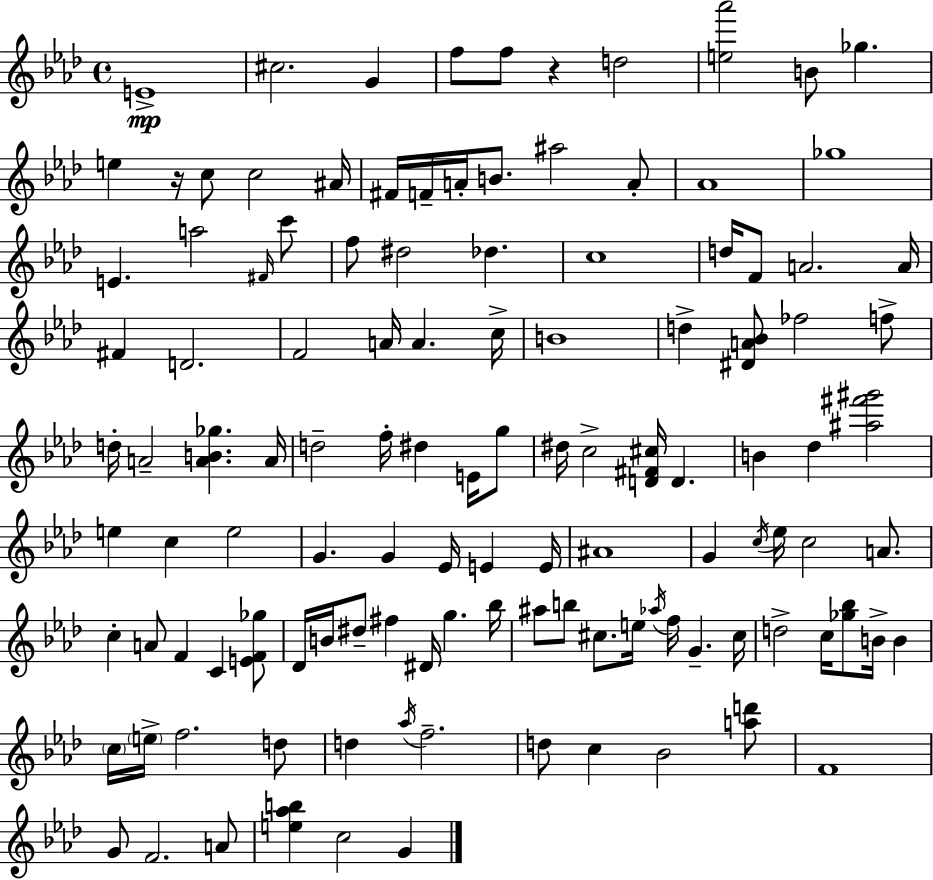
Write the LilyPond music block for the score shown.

{
  \clef treble
  \time 4/4
  \defaultTimeSignature
  \key aes \major
  e'1->\mp | cis''2. g'4 | f''8 f''8 r4 d''2 | <e'' aes'''>2 b'8 ges''4. | \break e''4 r16 c''8 c''2 ais'16 | fis'16 f'16-- a'16-. b'8. ais''2 a'8-. | aes'1 | ges''1 | \break e'4. a''2 \grace { fis'16 } c'''8 | f''8 dis''2 des''4. | c''1 | d''16 f'8 a'2. a'16 | \break fis'4 d'2. | f'2 a'16 a'4. c''16-> | b'1 | d''4-> <dis' a' bes'>8 fes''2 f''8-> | \break d''16-. a'2-- <a' b' ges''>4. a'16 | d''2-- f''16-. dis''4 e'16 g''8 | dis''16 c''2-> <d' fis' cis''>16 d'4. | b'4 des''4 <ais'' fis''' gis'''>2 | \break e''4 c''4 e''2 | g'4. g'4 ees'16 e'4 e'16 | ais'1 | g'4 \acciaccatura { c''16 } ees''16 c''2 a'8. | \break c''4-. a'8 f'4 c'4 <e' f' ges''>8 | des'16 b'16 dis''8-- fis''4 dis'16 g''4. bes''16 | ais''8 b''8 cis''8. e''16 \acciaccatura { aes''16 } f''16 g'4.-- cis''16 | d''2-> c''16 <ges'' bes''>8 b'16-> b'4 | \break \parenthesize c''16 \parenthesize e''16-> f''2. d''8 | d''4 \acciaccatura { aes''16 } f''2.-- | d''8 c''4 bes'2 <a'' d'''>8 | f'1 | \break g'8 f'2. a'8 | <e'' aes'' b''>4 c''2 g'4 | \bar "|."
}